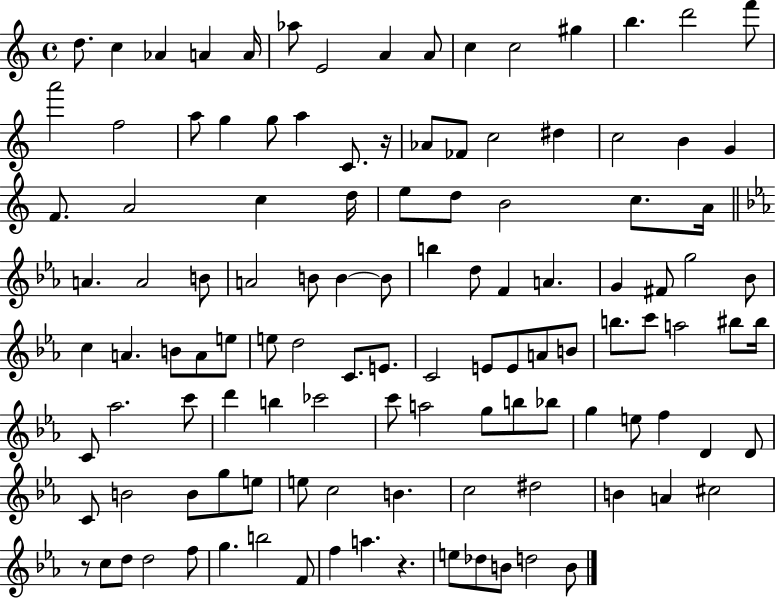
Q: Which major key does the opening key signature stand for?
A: C major